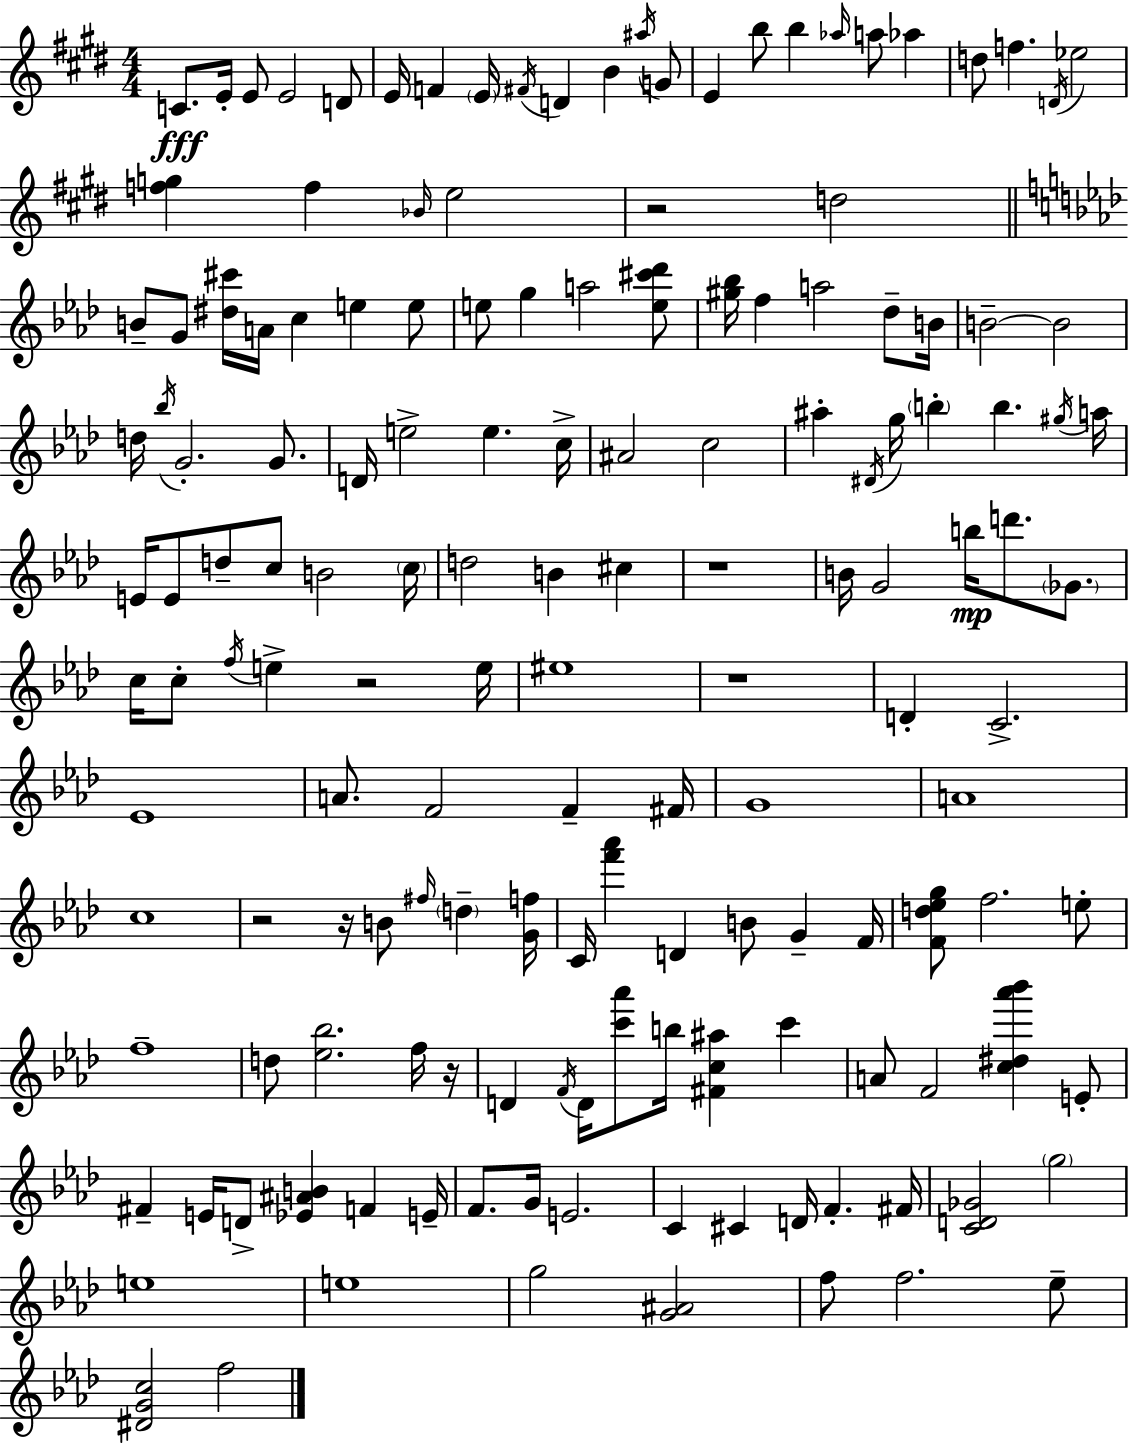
X:1
T:
M:4/4
L:1/8
K:E
!fff!=C3/2 .E/2 E E4 =D | E/2 =F2 E/2 {/^F/2} =D2 B2 {/^a/2} =G | E2 b b2 {_a/2} =a _a2 | =d =f3 {/=D/2} _e4 |
[=f=g]2 =f2 {_B/2} e4 | z4 =d4 ||
K:Fm
!tenuto!=B G [^d^c']/2 =A/2 =c2 =e2 =e | =e g2 =a4 [=e^c'd'] | [^gb]/2 f2 =a4 !tenuto!d =B/2 | !tenuto!=B4- =B4 |
=d/2 {/b/2} .G6 G3/2 | =D/2 !accent!=e4 =e3 !accent!c/2 | ^A4 c4 | .^a2 {/^D/2} g/2 .=b2 =b3 {/^g/2} =a/2 |
=E/2 =E !tenuto!=d c =B4 c/2 | =d4 =B2 ^c2 | z8 | =B/2 G4 !mp!=b/2 =d'3/2 _G3/2 |
c/2 .c {/f/2} !accent!=e2 z4 =e/2 | ^e8 | z8 | .=D2 !accent!C6 |
E8 | =A3/2 F4 !tenuto!F2 ^F/2 | G8 | =A8 |
c8 | z4 z/2 =B {^f/2} !tenuto!=d2 [G=f]/2 | C/2 [f'a']2 =D2 =B !tenuto!G2 F/2 | [F=deg] f6 .=e |
!tenuto!f8 | =d [eb]6 f/2 z/2 | =D2 {/F/2} =D/2 [c'a'] =b/2 [^Fc^a]2 c'2 | =A F4 [c^d_a'b']2 .=E |
!tenuto!^F2 =E/2 !accent!=D [_E^A=B]2 =F2 !tenuto!=E/2 | F3/2 G/2 =E6 | C2 ^C2 =D/2 .F3 ^F/2 | [C=D_G]4 =g4 |
=e8 | =e8 | g4 [G^A]4 | f f6 !tenuto!e |
[^DGc]4 f4 |]